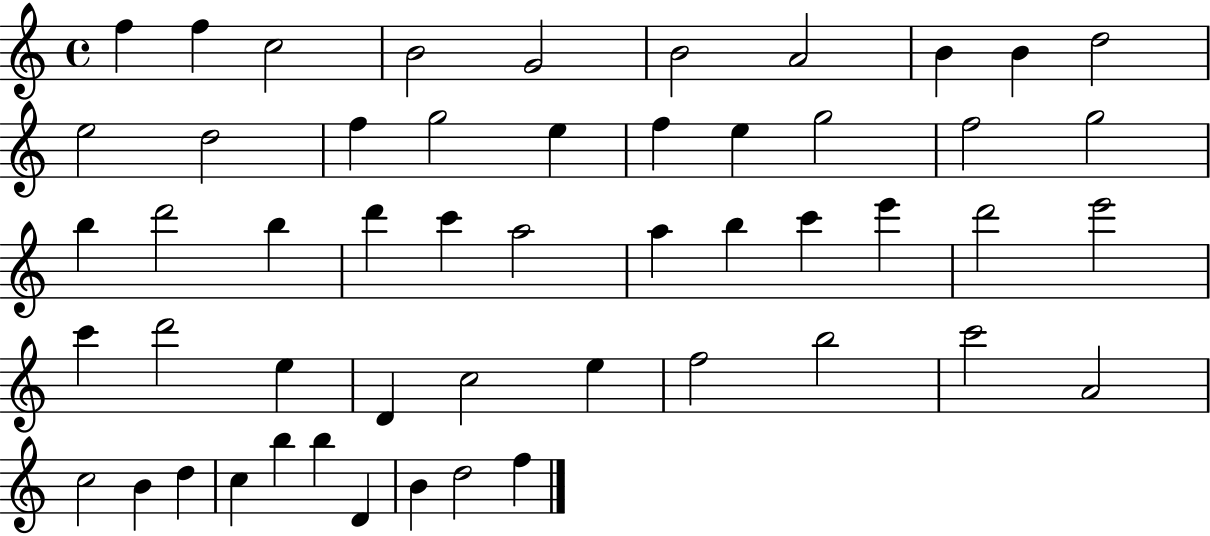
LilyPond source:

{
  \clef treble
  \time 4/4
  \defaultTimeSignature
  \key c \major
  f''4 f''4 c''2 | b'2 g'2 | b'2 a'2 | b'4 b'4 d''2 | \break e''2 d''2 | f''4 g''2 e''4 | f''4 e''4 g''2 | f''2 g''2 | \break b''4 d'''2 b''4 | d'''4 c'''4 a''2 | a''4 b''4 c'''4 e'''4 | d'''2 e'''2 | \break c'''4 d'''2 e''4 | d'4 c''2 e''4 | f''2 b''2 | c'''2 a'2 | \break c''2 b'4 d''4 | c''4 b''4 b''4 d'4 | b'4 d''2 f''4 | \bar "|."
}